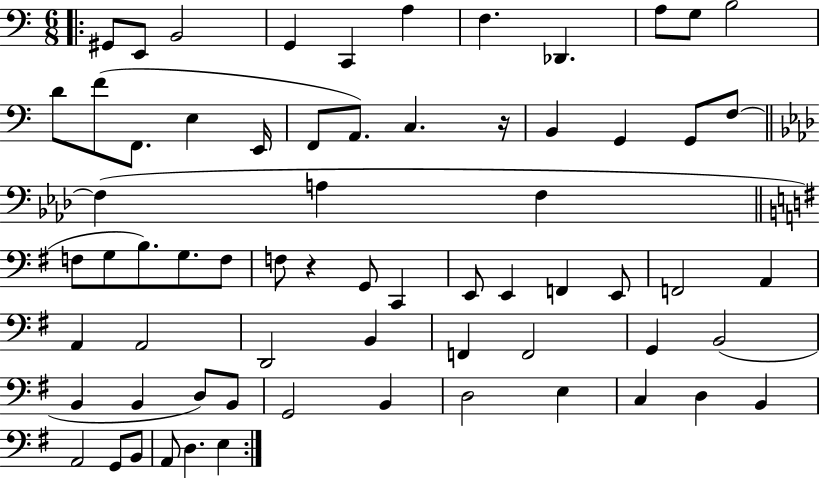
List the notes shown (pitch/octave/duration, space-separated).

G#2/e E2/e B2/h G2/q C2/q A3/q F3/q. Db2/q. A3/e G3/e B3/h D4/e F4/e F2/e. E3/q E2/s F2/e A2/e. C3/q. R/s B2/q G2/q G2/e F3/e F3/q A3/q F3/q F3/e G3/e B3/e. G3/e. F3/e F3/e R/q G2/e C2/q E2/e E2/q F2/q E2/e F2/h A2/q A2/q A2/h D2/h B2/q F2/q F2/h G2/q B2/h B2/q B2/q D3/e B2/e G2/h B2/q D3/h E3/q C3/q D3/q B2/q A2/h G2/e B2/e A2/e D3/q. E3/q